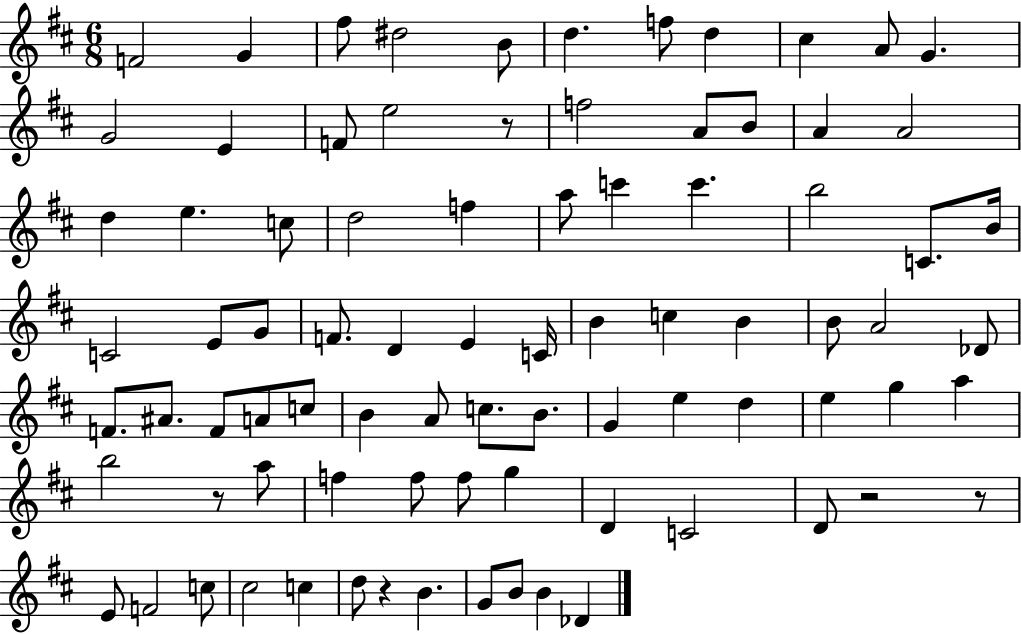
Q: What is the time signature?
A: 6/8